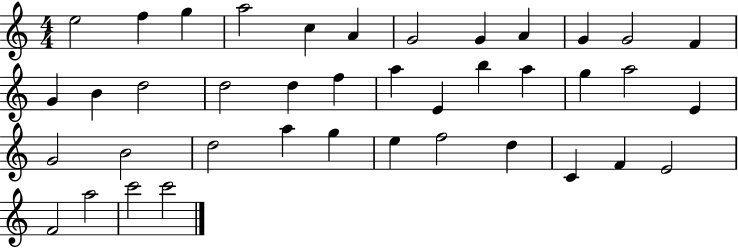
{
  \clef treble
  \numericTimeSignature
  \time 4/4
  \key c \major
  e''2 f''4 g''4 | a''2 c''4 a'4 | g'2 g'4 a'4 | g'4 g'2 f'4 | \break g'4 b'4 d''2 | d''2 d''4 f''4 | a''4 e'4 b''4 a''4 | g''4 a''2 e'4 | \break g'2 b'2 | d''2 a''4 g''4 | e''4 f''2 d''4 | c'4 f'4 e'2 | \break f'2 a''2 | c'''2 c'''2 | \bar "|."
}